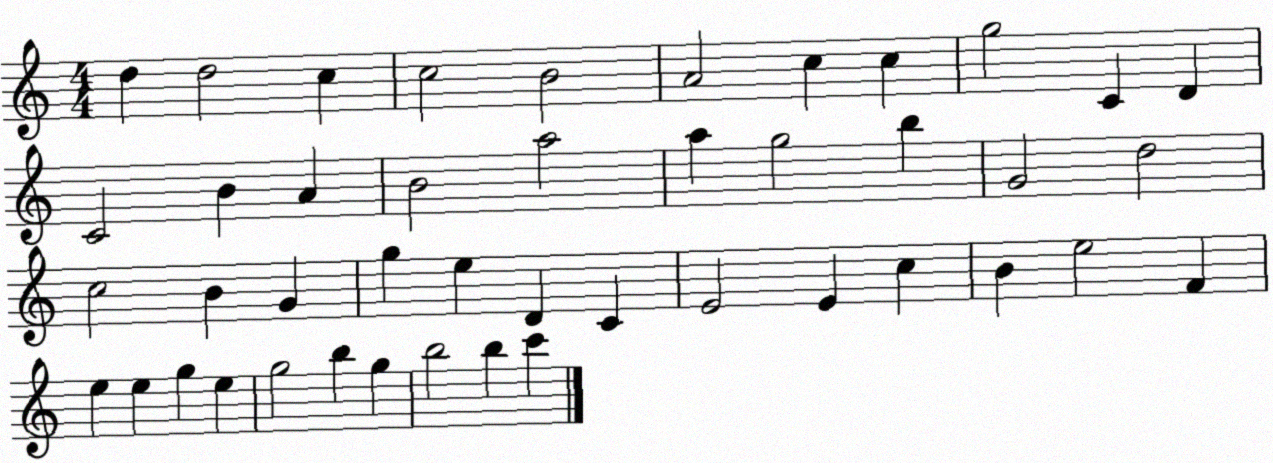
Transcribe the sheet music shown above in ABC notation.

X:1
T:
M:4/4
L:1/8
K:C
d2 d4 c2 | c4 B4 | A4 c2 c2 | g4 C2 D2 |
C4 B2 A2 | B4 a4 | a2 g4 b2 | G4 d4 |
c4 B2 G2 | g2 e2 D2 C2 | E4 E2 c2 | B2 e4 F2 |
e2 e2 g2 e2 | g4 b2 g2 | b4 b2 c'2 |]